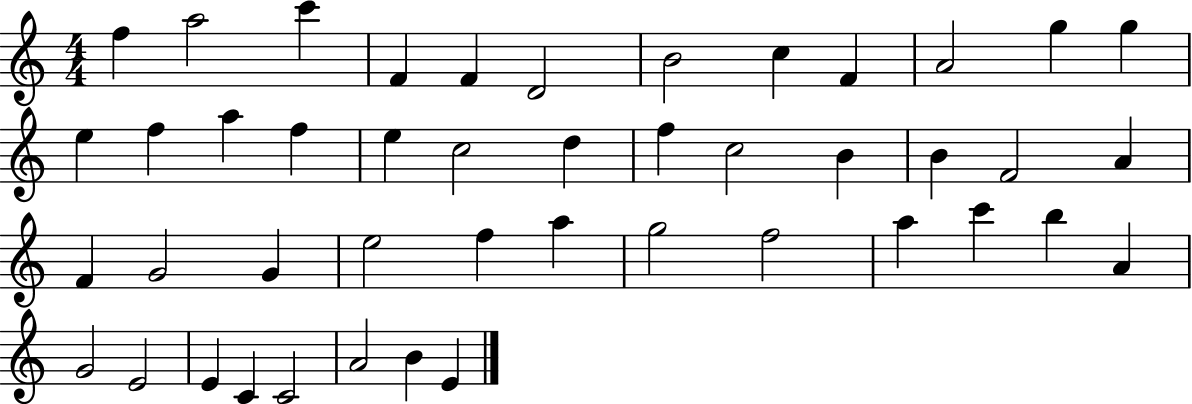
{
  \clef treble
  \numericTimeSignature
  \time 4/4
  \key c \major
  f''4 a''2 c'''4 | f'4 f'4 d'2 | b'2 c''4 f'4 | a'2 g''4 g''4 | \break e''4 f''4 a''4 f''4 | e''4 c''2 d''4 | f''4 c''2 b'4 | b'4 f'2 a'4 | \break f'4 g'2 g'4 | e''2 f''4 a''4 | g''2 f''2 | a''4 c'''4 b''4 a'4 | \break g'2 e'2 | e'4 c'4 c'2 | a'2 b'4 e'4 | \bar "|."
}